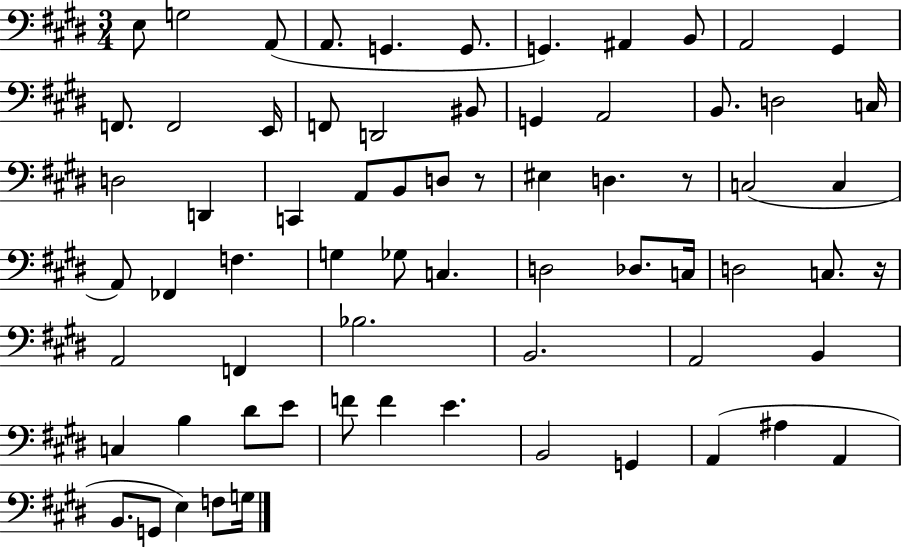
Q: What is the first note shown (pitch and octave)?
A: E3